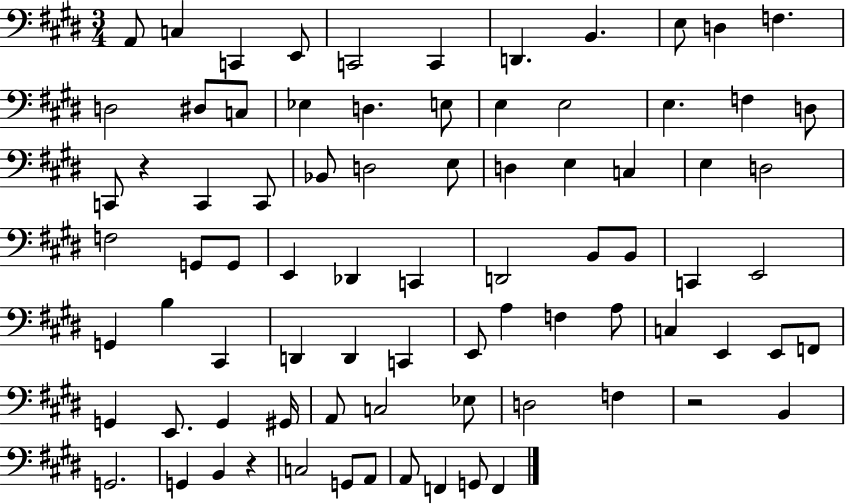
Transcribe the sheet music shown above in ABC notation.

X:1
T:
M:3/4
L:1/8
K:E clef=bass
A,, =C,2 =C,,2 E,, | =C,,4 =C,,2 | =D,,3 B,,3 | E, =D,2 =F,3 |
=D,4 ^D, =C, | _E,2 =D,3 =E, | E,2 E,4 | E,3 =F,2 =D, |
=C,, z2 =C,,2 =C,, | _B,, =D,4 E, | =D,2 E,2 =C,2 | E,2 =D,4 |
=F,4 =G,, =G,, | E,,2 _D,,2 =C,,2 | =D,,4 B,, B,, | =C,,2 E,,4 |
=G,,2 B,2 C,,2 | =D,,2 =D,,2 =C,,2 | E,, A,2 =F,2 A, | =C,2 E,,2 E,, =F,, |
=G,,2 E,,3/2 =G,,2 ^G,,/2 | A,, =C,4 _E, | =D,4 =F,2 | z4 B,,2 |
=G,,6 | =G,,2 B,,2 z2 | =C,4 =G,, A,, | A,, =F,,2 =G,, =F,,2 |]